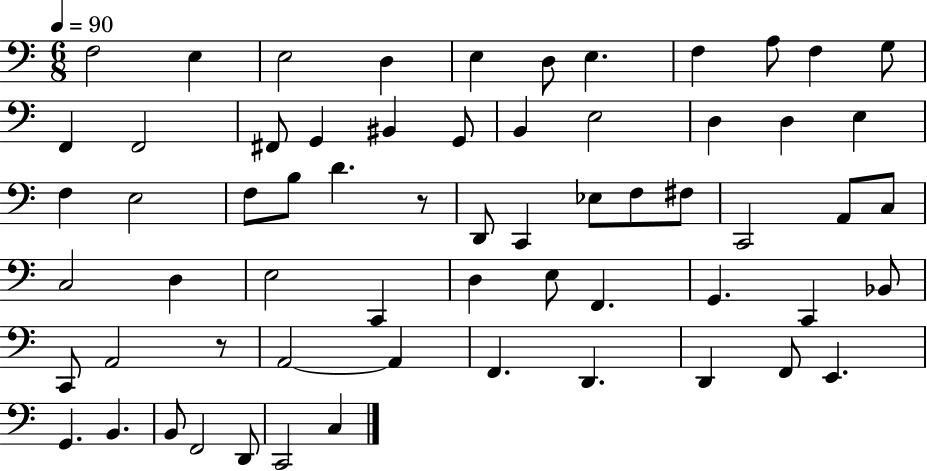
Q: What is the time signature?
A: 6/8